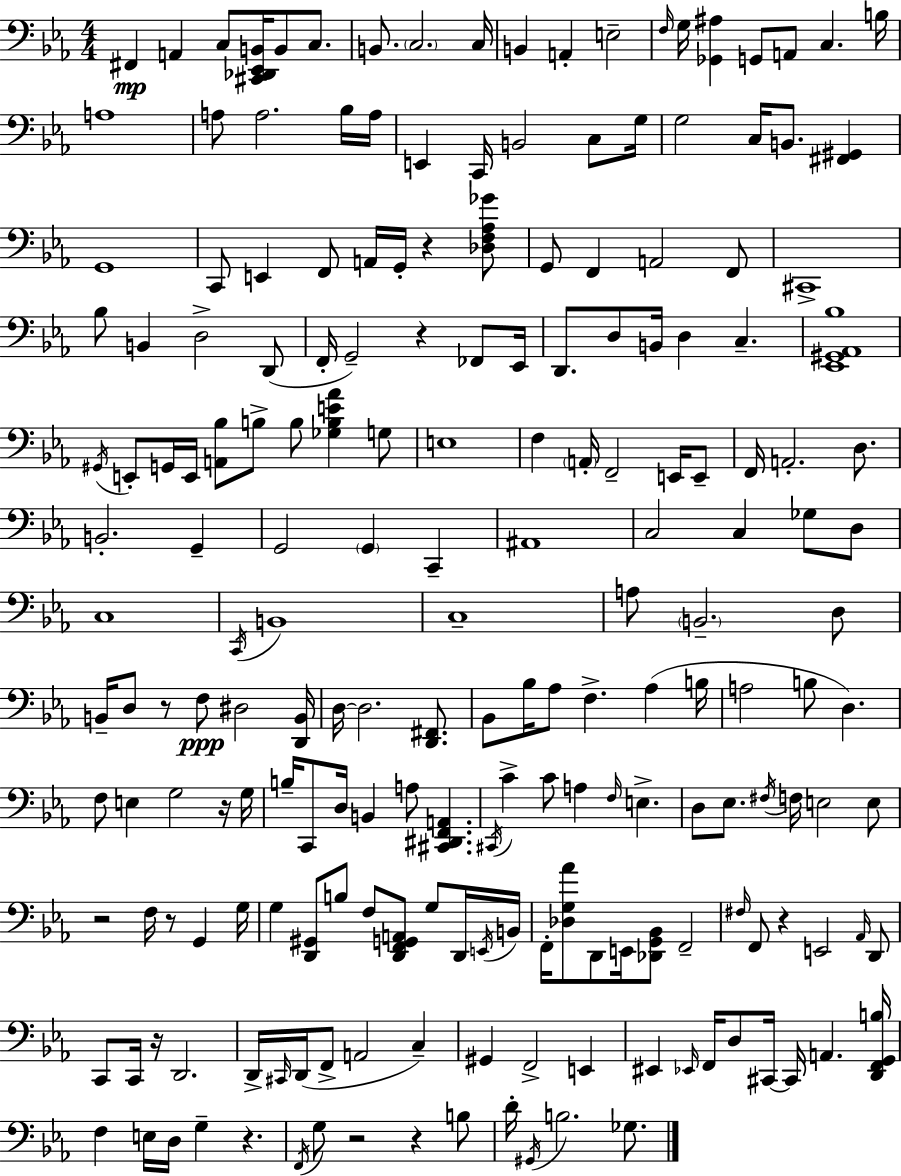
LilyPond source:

{
  \clef bass
  \numericTimeSignature
  \time 4/4
  \key ees \major
  fis,4\mp a,4 c8 <cis, des, ees, b,>16 b,8 c8. | b,8. \parenthesize c2. c16 | b,4 a,4-. e2-- | \grace { f16 } g16 <ges, ais>4 g,8 a,8 c4. b16 | \break a1 | a8 a2. bes16 a16 | e,4 c,16 b,2 c8 g16 | g2 c16 b,8. <fis, gis,>4 | \break g,1 | c,8 e,4 f,8 a,16 g,16-. r4 <des f aes ges'>8 | g,8 f,4 a,2 f,8 | cis,1-> | \break bes8 b,4 d2-> d,8( | f,16-. g,2--) r4 fes,8 ees,16 | d,8. d8 b,16 d4 c4.-- | <ees, gis, aes, bes>1 | \break \acciaccatura { gis,16 } e,8-. g,16 e,16 <a, bes>8 b8-> b8 <ges b e' aes'>4 g8 | e1 | f4 \parenthesize a,16-. f,2-- e,16 e,8-- | f,16 a,2.-. d8. | \break b,2.-. g,4-- | g,2 \parenthesize g,4 c,4-- | ais,1 | c2 c4 ges8 d8 | \break c1 | \acciaccatura { c,16 } b,1 | c1-- | a8 \parenthesize b,2.-- d8 | \break b,16-- d8 r8 f8\ppp dis2 <d, b,>16 | d16~ d2. <d, fis,>8. | bes,8 bes16 aes8 f4.-> aes4( b16 | a2 b8 d4.) | \break f8 e4 g2 r16 g16 | b16-- c,8 d16 b,4 a8 <cis, dis, f, a,>4. | \acciaccatura { cis,16 } c'4-> c'8 a4 \grace { f16 } e4.-> | d8 ees8. \acciaccatura { fis16 } f16 e2 e8 | \break r2 f16 r8 g,4 g16 | g4 <d, gis,>8 b8 f8 <d, f, g, a,>8 g8 d,16 \acciaccatura { e,16 } b,16 | f,16-. <des g aes'>8 d,8 e,16 <des, g, bes,>8 f,2-- | \grace { fis16 } f,8 r4 e,2 \grace { aes,16 } d,8 | \break c,8 c,16 r16 d,2. | d,16-> \grace { cis,16 }( d,16 f,8-> a,2 c4--) | gis,4 f,2-> e,4 | eis,4 \grace { ees,16 } f,16 d8 cis,16~ cis,16 a,4. <d, f, g, b>16 | \break f4 e16 d16 g4-- r4. | \acciaccatura { f,16 } g8 r2 r4 b8 | d'16-. \acciaccatura { gis,16 } b2. ges8. | \bar "|."
}